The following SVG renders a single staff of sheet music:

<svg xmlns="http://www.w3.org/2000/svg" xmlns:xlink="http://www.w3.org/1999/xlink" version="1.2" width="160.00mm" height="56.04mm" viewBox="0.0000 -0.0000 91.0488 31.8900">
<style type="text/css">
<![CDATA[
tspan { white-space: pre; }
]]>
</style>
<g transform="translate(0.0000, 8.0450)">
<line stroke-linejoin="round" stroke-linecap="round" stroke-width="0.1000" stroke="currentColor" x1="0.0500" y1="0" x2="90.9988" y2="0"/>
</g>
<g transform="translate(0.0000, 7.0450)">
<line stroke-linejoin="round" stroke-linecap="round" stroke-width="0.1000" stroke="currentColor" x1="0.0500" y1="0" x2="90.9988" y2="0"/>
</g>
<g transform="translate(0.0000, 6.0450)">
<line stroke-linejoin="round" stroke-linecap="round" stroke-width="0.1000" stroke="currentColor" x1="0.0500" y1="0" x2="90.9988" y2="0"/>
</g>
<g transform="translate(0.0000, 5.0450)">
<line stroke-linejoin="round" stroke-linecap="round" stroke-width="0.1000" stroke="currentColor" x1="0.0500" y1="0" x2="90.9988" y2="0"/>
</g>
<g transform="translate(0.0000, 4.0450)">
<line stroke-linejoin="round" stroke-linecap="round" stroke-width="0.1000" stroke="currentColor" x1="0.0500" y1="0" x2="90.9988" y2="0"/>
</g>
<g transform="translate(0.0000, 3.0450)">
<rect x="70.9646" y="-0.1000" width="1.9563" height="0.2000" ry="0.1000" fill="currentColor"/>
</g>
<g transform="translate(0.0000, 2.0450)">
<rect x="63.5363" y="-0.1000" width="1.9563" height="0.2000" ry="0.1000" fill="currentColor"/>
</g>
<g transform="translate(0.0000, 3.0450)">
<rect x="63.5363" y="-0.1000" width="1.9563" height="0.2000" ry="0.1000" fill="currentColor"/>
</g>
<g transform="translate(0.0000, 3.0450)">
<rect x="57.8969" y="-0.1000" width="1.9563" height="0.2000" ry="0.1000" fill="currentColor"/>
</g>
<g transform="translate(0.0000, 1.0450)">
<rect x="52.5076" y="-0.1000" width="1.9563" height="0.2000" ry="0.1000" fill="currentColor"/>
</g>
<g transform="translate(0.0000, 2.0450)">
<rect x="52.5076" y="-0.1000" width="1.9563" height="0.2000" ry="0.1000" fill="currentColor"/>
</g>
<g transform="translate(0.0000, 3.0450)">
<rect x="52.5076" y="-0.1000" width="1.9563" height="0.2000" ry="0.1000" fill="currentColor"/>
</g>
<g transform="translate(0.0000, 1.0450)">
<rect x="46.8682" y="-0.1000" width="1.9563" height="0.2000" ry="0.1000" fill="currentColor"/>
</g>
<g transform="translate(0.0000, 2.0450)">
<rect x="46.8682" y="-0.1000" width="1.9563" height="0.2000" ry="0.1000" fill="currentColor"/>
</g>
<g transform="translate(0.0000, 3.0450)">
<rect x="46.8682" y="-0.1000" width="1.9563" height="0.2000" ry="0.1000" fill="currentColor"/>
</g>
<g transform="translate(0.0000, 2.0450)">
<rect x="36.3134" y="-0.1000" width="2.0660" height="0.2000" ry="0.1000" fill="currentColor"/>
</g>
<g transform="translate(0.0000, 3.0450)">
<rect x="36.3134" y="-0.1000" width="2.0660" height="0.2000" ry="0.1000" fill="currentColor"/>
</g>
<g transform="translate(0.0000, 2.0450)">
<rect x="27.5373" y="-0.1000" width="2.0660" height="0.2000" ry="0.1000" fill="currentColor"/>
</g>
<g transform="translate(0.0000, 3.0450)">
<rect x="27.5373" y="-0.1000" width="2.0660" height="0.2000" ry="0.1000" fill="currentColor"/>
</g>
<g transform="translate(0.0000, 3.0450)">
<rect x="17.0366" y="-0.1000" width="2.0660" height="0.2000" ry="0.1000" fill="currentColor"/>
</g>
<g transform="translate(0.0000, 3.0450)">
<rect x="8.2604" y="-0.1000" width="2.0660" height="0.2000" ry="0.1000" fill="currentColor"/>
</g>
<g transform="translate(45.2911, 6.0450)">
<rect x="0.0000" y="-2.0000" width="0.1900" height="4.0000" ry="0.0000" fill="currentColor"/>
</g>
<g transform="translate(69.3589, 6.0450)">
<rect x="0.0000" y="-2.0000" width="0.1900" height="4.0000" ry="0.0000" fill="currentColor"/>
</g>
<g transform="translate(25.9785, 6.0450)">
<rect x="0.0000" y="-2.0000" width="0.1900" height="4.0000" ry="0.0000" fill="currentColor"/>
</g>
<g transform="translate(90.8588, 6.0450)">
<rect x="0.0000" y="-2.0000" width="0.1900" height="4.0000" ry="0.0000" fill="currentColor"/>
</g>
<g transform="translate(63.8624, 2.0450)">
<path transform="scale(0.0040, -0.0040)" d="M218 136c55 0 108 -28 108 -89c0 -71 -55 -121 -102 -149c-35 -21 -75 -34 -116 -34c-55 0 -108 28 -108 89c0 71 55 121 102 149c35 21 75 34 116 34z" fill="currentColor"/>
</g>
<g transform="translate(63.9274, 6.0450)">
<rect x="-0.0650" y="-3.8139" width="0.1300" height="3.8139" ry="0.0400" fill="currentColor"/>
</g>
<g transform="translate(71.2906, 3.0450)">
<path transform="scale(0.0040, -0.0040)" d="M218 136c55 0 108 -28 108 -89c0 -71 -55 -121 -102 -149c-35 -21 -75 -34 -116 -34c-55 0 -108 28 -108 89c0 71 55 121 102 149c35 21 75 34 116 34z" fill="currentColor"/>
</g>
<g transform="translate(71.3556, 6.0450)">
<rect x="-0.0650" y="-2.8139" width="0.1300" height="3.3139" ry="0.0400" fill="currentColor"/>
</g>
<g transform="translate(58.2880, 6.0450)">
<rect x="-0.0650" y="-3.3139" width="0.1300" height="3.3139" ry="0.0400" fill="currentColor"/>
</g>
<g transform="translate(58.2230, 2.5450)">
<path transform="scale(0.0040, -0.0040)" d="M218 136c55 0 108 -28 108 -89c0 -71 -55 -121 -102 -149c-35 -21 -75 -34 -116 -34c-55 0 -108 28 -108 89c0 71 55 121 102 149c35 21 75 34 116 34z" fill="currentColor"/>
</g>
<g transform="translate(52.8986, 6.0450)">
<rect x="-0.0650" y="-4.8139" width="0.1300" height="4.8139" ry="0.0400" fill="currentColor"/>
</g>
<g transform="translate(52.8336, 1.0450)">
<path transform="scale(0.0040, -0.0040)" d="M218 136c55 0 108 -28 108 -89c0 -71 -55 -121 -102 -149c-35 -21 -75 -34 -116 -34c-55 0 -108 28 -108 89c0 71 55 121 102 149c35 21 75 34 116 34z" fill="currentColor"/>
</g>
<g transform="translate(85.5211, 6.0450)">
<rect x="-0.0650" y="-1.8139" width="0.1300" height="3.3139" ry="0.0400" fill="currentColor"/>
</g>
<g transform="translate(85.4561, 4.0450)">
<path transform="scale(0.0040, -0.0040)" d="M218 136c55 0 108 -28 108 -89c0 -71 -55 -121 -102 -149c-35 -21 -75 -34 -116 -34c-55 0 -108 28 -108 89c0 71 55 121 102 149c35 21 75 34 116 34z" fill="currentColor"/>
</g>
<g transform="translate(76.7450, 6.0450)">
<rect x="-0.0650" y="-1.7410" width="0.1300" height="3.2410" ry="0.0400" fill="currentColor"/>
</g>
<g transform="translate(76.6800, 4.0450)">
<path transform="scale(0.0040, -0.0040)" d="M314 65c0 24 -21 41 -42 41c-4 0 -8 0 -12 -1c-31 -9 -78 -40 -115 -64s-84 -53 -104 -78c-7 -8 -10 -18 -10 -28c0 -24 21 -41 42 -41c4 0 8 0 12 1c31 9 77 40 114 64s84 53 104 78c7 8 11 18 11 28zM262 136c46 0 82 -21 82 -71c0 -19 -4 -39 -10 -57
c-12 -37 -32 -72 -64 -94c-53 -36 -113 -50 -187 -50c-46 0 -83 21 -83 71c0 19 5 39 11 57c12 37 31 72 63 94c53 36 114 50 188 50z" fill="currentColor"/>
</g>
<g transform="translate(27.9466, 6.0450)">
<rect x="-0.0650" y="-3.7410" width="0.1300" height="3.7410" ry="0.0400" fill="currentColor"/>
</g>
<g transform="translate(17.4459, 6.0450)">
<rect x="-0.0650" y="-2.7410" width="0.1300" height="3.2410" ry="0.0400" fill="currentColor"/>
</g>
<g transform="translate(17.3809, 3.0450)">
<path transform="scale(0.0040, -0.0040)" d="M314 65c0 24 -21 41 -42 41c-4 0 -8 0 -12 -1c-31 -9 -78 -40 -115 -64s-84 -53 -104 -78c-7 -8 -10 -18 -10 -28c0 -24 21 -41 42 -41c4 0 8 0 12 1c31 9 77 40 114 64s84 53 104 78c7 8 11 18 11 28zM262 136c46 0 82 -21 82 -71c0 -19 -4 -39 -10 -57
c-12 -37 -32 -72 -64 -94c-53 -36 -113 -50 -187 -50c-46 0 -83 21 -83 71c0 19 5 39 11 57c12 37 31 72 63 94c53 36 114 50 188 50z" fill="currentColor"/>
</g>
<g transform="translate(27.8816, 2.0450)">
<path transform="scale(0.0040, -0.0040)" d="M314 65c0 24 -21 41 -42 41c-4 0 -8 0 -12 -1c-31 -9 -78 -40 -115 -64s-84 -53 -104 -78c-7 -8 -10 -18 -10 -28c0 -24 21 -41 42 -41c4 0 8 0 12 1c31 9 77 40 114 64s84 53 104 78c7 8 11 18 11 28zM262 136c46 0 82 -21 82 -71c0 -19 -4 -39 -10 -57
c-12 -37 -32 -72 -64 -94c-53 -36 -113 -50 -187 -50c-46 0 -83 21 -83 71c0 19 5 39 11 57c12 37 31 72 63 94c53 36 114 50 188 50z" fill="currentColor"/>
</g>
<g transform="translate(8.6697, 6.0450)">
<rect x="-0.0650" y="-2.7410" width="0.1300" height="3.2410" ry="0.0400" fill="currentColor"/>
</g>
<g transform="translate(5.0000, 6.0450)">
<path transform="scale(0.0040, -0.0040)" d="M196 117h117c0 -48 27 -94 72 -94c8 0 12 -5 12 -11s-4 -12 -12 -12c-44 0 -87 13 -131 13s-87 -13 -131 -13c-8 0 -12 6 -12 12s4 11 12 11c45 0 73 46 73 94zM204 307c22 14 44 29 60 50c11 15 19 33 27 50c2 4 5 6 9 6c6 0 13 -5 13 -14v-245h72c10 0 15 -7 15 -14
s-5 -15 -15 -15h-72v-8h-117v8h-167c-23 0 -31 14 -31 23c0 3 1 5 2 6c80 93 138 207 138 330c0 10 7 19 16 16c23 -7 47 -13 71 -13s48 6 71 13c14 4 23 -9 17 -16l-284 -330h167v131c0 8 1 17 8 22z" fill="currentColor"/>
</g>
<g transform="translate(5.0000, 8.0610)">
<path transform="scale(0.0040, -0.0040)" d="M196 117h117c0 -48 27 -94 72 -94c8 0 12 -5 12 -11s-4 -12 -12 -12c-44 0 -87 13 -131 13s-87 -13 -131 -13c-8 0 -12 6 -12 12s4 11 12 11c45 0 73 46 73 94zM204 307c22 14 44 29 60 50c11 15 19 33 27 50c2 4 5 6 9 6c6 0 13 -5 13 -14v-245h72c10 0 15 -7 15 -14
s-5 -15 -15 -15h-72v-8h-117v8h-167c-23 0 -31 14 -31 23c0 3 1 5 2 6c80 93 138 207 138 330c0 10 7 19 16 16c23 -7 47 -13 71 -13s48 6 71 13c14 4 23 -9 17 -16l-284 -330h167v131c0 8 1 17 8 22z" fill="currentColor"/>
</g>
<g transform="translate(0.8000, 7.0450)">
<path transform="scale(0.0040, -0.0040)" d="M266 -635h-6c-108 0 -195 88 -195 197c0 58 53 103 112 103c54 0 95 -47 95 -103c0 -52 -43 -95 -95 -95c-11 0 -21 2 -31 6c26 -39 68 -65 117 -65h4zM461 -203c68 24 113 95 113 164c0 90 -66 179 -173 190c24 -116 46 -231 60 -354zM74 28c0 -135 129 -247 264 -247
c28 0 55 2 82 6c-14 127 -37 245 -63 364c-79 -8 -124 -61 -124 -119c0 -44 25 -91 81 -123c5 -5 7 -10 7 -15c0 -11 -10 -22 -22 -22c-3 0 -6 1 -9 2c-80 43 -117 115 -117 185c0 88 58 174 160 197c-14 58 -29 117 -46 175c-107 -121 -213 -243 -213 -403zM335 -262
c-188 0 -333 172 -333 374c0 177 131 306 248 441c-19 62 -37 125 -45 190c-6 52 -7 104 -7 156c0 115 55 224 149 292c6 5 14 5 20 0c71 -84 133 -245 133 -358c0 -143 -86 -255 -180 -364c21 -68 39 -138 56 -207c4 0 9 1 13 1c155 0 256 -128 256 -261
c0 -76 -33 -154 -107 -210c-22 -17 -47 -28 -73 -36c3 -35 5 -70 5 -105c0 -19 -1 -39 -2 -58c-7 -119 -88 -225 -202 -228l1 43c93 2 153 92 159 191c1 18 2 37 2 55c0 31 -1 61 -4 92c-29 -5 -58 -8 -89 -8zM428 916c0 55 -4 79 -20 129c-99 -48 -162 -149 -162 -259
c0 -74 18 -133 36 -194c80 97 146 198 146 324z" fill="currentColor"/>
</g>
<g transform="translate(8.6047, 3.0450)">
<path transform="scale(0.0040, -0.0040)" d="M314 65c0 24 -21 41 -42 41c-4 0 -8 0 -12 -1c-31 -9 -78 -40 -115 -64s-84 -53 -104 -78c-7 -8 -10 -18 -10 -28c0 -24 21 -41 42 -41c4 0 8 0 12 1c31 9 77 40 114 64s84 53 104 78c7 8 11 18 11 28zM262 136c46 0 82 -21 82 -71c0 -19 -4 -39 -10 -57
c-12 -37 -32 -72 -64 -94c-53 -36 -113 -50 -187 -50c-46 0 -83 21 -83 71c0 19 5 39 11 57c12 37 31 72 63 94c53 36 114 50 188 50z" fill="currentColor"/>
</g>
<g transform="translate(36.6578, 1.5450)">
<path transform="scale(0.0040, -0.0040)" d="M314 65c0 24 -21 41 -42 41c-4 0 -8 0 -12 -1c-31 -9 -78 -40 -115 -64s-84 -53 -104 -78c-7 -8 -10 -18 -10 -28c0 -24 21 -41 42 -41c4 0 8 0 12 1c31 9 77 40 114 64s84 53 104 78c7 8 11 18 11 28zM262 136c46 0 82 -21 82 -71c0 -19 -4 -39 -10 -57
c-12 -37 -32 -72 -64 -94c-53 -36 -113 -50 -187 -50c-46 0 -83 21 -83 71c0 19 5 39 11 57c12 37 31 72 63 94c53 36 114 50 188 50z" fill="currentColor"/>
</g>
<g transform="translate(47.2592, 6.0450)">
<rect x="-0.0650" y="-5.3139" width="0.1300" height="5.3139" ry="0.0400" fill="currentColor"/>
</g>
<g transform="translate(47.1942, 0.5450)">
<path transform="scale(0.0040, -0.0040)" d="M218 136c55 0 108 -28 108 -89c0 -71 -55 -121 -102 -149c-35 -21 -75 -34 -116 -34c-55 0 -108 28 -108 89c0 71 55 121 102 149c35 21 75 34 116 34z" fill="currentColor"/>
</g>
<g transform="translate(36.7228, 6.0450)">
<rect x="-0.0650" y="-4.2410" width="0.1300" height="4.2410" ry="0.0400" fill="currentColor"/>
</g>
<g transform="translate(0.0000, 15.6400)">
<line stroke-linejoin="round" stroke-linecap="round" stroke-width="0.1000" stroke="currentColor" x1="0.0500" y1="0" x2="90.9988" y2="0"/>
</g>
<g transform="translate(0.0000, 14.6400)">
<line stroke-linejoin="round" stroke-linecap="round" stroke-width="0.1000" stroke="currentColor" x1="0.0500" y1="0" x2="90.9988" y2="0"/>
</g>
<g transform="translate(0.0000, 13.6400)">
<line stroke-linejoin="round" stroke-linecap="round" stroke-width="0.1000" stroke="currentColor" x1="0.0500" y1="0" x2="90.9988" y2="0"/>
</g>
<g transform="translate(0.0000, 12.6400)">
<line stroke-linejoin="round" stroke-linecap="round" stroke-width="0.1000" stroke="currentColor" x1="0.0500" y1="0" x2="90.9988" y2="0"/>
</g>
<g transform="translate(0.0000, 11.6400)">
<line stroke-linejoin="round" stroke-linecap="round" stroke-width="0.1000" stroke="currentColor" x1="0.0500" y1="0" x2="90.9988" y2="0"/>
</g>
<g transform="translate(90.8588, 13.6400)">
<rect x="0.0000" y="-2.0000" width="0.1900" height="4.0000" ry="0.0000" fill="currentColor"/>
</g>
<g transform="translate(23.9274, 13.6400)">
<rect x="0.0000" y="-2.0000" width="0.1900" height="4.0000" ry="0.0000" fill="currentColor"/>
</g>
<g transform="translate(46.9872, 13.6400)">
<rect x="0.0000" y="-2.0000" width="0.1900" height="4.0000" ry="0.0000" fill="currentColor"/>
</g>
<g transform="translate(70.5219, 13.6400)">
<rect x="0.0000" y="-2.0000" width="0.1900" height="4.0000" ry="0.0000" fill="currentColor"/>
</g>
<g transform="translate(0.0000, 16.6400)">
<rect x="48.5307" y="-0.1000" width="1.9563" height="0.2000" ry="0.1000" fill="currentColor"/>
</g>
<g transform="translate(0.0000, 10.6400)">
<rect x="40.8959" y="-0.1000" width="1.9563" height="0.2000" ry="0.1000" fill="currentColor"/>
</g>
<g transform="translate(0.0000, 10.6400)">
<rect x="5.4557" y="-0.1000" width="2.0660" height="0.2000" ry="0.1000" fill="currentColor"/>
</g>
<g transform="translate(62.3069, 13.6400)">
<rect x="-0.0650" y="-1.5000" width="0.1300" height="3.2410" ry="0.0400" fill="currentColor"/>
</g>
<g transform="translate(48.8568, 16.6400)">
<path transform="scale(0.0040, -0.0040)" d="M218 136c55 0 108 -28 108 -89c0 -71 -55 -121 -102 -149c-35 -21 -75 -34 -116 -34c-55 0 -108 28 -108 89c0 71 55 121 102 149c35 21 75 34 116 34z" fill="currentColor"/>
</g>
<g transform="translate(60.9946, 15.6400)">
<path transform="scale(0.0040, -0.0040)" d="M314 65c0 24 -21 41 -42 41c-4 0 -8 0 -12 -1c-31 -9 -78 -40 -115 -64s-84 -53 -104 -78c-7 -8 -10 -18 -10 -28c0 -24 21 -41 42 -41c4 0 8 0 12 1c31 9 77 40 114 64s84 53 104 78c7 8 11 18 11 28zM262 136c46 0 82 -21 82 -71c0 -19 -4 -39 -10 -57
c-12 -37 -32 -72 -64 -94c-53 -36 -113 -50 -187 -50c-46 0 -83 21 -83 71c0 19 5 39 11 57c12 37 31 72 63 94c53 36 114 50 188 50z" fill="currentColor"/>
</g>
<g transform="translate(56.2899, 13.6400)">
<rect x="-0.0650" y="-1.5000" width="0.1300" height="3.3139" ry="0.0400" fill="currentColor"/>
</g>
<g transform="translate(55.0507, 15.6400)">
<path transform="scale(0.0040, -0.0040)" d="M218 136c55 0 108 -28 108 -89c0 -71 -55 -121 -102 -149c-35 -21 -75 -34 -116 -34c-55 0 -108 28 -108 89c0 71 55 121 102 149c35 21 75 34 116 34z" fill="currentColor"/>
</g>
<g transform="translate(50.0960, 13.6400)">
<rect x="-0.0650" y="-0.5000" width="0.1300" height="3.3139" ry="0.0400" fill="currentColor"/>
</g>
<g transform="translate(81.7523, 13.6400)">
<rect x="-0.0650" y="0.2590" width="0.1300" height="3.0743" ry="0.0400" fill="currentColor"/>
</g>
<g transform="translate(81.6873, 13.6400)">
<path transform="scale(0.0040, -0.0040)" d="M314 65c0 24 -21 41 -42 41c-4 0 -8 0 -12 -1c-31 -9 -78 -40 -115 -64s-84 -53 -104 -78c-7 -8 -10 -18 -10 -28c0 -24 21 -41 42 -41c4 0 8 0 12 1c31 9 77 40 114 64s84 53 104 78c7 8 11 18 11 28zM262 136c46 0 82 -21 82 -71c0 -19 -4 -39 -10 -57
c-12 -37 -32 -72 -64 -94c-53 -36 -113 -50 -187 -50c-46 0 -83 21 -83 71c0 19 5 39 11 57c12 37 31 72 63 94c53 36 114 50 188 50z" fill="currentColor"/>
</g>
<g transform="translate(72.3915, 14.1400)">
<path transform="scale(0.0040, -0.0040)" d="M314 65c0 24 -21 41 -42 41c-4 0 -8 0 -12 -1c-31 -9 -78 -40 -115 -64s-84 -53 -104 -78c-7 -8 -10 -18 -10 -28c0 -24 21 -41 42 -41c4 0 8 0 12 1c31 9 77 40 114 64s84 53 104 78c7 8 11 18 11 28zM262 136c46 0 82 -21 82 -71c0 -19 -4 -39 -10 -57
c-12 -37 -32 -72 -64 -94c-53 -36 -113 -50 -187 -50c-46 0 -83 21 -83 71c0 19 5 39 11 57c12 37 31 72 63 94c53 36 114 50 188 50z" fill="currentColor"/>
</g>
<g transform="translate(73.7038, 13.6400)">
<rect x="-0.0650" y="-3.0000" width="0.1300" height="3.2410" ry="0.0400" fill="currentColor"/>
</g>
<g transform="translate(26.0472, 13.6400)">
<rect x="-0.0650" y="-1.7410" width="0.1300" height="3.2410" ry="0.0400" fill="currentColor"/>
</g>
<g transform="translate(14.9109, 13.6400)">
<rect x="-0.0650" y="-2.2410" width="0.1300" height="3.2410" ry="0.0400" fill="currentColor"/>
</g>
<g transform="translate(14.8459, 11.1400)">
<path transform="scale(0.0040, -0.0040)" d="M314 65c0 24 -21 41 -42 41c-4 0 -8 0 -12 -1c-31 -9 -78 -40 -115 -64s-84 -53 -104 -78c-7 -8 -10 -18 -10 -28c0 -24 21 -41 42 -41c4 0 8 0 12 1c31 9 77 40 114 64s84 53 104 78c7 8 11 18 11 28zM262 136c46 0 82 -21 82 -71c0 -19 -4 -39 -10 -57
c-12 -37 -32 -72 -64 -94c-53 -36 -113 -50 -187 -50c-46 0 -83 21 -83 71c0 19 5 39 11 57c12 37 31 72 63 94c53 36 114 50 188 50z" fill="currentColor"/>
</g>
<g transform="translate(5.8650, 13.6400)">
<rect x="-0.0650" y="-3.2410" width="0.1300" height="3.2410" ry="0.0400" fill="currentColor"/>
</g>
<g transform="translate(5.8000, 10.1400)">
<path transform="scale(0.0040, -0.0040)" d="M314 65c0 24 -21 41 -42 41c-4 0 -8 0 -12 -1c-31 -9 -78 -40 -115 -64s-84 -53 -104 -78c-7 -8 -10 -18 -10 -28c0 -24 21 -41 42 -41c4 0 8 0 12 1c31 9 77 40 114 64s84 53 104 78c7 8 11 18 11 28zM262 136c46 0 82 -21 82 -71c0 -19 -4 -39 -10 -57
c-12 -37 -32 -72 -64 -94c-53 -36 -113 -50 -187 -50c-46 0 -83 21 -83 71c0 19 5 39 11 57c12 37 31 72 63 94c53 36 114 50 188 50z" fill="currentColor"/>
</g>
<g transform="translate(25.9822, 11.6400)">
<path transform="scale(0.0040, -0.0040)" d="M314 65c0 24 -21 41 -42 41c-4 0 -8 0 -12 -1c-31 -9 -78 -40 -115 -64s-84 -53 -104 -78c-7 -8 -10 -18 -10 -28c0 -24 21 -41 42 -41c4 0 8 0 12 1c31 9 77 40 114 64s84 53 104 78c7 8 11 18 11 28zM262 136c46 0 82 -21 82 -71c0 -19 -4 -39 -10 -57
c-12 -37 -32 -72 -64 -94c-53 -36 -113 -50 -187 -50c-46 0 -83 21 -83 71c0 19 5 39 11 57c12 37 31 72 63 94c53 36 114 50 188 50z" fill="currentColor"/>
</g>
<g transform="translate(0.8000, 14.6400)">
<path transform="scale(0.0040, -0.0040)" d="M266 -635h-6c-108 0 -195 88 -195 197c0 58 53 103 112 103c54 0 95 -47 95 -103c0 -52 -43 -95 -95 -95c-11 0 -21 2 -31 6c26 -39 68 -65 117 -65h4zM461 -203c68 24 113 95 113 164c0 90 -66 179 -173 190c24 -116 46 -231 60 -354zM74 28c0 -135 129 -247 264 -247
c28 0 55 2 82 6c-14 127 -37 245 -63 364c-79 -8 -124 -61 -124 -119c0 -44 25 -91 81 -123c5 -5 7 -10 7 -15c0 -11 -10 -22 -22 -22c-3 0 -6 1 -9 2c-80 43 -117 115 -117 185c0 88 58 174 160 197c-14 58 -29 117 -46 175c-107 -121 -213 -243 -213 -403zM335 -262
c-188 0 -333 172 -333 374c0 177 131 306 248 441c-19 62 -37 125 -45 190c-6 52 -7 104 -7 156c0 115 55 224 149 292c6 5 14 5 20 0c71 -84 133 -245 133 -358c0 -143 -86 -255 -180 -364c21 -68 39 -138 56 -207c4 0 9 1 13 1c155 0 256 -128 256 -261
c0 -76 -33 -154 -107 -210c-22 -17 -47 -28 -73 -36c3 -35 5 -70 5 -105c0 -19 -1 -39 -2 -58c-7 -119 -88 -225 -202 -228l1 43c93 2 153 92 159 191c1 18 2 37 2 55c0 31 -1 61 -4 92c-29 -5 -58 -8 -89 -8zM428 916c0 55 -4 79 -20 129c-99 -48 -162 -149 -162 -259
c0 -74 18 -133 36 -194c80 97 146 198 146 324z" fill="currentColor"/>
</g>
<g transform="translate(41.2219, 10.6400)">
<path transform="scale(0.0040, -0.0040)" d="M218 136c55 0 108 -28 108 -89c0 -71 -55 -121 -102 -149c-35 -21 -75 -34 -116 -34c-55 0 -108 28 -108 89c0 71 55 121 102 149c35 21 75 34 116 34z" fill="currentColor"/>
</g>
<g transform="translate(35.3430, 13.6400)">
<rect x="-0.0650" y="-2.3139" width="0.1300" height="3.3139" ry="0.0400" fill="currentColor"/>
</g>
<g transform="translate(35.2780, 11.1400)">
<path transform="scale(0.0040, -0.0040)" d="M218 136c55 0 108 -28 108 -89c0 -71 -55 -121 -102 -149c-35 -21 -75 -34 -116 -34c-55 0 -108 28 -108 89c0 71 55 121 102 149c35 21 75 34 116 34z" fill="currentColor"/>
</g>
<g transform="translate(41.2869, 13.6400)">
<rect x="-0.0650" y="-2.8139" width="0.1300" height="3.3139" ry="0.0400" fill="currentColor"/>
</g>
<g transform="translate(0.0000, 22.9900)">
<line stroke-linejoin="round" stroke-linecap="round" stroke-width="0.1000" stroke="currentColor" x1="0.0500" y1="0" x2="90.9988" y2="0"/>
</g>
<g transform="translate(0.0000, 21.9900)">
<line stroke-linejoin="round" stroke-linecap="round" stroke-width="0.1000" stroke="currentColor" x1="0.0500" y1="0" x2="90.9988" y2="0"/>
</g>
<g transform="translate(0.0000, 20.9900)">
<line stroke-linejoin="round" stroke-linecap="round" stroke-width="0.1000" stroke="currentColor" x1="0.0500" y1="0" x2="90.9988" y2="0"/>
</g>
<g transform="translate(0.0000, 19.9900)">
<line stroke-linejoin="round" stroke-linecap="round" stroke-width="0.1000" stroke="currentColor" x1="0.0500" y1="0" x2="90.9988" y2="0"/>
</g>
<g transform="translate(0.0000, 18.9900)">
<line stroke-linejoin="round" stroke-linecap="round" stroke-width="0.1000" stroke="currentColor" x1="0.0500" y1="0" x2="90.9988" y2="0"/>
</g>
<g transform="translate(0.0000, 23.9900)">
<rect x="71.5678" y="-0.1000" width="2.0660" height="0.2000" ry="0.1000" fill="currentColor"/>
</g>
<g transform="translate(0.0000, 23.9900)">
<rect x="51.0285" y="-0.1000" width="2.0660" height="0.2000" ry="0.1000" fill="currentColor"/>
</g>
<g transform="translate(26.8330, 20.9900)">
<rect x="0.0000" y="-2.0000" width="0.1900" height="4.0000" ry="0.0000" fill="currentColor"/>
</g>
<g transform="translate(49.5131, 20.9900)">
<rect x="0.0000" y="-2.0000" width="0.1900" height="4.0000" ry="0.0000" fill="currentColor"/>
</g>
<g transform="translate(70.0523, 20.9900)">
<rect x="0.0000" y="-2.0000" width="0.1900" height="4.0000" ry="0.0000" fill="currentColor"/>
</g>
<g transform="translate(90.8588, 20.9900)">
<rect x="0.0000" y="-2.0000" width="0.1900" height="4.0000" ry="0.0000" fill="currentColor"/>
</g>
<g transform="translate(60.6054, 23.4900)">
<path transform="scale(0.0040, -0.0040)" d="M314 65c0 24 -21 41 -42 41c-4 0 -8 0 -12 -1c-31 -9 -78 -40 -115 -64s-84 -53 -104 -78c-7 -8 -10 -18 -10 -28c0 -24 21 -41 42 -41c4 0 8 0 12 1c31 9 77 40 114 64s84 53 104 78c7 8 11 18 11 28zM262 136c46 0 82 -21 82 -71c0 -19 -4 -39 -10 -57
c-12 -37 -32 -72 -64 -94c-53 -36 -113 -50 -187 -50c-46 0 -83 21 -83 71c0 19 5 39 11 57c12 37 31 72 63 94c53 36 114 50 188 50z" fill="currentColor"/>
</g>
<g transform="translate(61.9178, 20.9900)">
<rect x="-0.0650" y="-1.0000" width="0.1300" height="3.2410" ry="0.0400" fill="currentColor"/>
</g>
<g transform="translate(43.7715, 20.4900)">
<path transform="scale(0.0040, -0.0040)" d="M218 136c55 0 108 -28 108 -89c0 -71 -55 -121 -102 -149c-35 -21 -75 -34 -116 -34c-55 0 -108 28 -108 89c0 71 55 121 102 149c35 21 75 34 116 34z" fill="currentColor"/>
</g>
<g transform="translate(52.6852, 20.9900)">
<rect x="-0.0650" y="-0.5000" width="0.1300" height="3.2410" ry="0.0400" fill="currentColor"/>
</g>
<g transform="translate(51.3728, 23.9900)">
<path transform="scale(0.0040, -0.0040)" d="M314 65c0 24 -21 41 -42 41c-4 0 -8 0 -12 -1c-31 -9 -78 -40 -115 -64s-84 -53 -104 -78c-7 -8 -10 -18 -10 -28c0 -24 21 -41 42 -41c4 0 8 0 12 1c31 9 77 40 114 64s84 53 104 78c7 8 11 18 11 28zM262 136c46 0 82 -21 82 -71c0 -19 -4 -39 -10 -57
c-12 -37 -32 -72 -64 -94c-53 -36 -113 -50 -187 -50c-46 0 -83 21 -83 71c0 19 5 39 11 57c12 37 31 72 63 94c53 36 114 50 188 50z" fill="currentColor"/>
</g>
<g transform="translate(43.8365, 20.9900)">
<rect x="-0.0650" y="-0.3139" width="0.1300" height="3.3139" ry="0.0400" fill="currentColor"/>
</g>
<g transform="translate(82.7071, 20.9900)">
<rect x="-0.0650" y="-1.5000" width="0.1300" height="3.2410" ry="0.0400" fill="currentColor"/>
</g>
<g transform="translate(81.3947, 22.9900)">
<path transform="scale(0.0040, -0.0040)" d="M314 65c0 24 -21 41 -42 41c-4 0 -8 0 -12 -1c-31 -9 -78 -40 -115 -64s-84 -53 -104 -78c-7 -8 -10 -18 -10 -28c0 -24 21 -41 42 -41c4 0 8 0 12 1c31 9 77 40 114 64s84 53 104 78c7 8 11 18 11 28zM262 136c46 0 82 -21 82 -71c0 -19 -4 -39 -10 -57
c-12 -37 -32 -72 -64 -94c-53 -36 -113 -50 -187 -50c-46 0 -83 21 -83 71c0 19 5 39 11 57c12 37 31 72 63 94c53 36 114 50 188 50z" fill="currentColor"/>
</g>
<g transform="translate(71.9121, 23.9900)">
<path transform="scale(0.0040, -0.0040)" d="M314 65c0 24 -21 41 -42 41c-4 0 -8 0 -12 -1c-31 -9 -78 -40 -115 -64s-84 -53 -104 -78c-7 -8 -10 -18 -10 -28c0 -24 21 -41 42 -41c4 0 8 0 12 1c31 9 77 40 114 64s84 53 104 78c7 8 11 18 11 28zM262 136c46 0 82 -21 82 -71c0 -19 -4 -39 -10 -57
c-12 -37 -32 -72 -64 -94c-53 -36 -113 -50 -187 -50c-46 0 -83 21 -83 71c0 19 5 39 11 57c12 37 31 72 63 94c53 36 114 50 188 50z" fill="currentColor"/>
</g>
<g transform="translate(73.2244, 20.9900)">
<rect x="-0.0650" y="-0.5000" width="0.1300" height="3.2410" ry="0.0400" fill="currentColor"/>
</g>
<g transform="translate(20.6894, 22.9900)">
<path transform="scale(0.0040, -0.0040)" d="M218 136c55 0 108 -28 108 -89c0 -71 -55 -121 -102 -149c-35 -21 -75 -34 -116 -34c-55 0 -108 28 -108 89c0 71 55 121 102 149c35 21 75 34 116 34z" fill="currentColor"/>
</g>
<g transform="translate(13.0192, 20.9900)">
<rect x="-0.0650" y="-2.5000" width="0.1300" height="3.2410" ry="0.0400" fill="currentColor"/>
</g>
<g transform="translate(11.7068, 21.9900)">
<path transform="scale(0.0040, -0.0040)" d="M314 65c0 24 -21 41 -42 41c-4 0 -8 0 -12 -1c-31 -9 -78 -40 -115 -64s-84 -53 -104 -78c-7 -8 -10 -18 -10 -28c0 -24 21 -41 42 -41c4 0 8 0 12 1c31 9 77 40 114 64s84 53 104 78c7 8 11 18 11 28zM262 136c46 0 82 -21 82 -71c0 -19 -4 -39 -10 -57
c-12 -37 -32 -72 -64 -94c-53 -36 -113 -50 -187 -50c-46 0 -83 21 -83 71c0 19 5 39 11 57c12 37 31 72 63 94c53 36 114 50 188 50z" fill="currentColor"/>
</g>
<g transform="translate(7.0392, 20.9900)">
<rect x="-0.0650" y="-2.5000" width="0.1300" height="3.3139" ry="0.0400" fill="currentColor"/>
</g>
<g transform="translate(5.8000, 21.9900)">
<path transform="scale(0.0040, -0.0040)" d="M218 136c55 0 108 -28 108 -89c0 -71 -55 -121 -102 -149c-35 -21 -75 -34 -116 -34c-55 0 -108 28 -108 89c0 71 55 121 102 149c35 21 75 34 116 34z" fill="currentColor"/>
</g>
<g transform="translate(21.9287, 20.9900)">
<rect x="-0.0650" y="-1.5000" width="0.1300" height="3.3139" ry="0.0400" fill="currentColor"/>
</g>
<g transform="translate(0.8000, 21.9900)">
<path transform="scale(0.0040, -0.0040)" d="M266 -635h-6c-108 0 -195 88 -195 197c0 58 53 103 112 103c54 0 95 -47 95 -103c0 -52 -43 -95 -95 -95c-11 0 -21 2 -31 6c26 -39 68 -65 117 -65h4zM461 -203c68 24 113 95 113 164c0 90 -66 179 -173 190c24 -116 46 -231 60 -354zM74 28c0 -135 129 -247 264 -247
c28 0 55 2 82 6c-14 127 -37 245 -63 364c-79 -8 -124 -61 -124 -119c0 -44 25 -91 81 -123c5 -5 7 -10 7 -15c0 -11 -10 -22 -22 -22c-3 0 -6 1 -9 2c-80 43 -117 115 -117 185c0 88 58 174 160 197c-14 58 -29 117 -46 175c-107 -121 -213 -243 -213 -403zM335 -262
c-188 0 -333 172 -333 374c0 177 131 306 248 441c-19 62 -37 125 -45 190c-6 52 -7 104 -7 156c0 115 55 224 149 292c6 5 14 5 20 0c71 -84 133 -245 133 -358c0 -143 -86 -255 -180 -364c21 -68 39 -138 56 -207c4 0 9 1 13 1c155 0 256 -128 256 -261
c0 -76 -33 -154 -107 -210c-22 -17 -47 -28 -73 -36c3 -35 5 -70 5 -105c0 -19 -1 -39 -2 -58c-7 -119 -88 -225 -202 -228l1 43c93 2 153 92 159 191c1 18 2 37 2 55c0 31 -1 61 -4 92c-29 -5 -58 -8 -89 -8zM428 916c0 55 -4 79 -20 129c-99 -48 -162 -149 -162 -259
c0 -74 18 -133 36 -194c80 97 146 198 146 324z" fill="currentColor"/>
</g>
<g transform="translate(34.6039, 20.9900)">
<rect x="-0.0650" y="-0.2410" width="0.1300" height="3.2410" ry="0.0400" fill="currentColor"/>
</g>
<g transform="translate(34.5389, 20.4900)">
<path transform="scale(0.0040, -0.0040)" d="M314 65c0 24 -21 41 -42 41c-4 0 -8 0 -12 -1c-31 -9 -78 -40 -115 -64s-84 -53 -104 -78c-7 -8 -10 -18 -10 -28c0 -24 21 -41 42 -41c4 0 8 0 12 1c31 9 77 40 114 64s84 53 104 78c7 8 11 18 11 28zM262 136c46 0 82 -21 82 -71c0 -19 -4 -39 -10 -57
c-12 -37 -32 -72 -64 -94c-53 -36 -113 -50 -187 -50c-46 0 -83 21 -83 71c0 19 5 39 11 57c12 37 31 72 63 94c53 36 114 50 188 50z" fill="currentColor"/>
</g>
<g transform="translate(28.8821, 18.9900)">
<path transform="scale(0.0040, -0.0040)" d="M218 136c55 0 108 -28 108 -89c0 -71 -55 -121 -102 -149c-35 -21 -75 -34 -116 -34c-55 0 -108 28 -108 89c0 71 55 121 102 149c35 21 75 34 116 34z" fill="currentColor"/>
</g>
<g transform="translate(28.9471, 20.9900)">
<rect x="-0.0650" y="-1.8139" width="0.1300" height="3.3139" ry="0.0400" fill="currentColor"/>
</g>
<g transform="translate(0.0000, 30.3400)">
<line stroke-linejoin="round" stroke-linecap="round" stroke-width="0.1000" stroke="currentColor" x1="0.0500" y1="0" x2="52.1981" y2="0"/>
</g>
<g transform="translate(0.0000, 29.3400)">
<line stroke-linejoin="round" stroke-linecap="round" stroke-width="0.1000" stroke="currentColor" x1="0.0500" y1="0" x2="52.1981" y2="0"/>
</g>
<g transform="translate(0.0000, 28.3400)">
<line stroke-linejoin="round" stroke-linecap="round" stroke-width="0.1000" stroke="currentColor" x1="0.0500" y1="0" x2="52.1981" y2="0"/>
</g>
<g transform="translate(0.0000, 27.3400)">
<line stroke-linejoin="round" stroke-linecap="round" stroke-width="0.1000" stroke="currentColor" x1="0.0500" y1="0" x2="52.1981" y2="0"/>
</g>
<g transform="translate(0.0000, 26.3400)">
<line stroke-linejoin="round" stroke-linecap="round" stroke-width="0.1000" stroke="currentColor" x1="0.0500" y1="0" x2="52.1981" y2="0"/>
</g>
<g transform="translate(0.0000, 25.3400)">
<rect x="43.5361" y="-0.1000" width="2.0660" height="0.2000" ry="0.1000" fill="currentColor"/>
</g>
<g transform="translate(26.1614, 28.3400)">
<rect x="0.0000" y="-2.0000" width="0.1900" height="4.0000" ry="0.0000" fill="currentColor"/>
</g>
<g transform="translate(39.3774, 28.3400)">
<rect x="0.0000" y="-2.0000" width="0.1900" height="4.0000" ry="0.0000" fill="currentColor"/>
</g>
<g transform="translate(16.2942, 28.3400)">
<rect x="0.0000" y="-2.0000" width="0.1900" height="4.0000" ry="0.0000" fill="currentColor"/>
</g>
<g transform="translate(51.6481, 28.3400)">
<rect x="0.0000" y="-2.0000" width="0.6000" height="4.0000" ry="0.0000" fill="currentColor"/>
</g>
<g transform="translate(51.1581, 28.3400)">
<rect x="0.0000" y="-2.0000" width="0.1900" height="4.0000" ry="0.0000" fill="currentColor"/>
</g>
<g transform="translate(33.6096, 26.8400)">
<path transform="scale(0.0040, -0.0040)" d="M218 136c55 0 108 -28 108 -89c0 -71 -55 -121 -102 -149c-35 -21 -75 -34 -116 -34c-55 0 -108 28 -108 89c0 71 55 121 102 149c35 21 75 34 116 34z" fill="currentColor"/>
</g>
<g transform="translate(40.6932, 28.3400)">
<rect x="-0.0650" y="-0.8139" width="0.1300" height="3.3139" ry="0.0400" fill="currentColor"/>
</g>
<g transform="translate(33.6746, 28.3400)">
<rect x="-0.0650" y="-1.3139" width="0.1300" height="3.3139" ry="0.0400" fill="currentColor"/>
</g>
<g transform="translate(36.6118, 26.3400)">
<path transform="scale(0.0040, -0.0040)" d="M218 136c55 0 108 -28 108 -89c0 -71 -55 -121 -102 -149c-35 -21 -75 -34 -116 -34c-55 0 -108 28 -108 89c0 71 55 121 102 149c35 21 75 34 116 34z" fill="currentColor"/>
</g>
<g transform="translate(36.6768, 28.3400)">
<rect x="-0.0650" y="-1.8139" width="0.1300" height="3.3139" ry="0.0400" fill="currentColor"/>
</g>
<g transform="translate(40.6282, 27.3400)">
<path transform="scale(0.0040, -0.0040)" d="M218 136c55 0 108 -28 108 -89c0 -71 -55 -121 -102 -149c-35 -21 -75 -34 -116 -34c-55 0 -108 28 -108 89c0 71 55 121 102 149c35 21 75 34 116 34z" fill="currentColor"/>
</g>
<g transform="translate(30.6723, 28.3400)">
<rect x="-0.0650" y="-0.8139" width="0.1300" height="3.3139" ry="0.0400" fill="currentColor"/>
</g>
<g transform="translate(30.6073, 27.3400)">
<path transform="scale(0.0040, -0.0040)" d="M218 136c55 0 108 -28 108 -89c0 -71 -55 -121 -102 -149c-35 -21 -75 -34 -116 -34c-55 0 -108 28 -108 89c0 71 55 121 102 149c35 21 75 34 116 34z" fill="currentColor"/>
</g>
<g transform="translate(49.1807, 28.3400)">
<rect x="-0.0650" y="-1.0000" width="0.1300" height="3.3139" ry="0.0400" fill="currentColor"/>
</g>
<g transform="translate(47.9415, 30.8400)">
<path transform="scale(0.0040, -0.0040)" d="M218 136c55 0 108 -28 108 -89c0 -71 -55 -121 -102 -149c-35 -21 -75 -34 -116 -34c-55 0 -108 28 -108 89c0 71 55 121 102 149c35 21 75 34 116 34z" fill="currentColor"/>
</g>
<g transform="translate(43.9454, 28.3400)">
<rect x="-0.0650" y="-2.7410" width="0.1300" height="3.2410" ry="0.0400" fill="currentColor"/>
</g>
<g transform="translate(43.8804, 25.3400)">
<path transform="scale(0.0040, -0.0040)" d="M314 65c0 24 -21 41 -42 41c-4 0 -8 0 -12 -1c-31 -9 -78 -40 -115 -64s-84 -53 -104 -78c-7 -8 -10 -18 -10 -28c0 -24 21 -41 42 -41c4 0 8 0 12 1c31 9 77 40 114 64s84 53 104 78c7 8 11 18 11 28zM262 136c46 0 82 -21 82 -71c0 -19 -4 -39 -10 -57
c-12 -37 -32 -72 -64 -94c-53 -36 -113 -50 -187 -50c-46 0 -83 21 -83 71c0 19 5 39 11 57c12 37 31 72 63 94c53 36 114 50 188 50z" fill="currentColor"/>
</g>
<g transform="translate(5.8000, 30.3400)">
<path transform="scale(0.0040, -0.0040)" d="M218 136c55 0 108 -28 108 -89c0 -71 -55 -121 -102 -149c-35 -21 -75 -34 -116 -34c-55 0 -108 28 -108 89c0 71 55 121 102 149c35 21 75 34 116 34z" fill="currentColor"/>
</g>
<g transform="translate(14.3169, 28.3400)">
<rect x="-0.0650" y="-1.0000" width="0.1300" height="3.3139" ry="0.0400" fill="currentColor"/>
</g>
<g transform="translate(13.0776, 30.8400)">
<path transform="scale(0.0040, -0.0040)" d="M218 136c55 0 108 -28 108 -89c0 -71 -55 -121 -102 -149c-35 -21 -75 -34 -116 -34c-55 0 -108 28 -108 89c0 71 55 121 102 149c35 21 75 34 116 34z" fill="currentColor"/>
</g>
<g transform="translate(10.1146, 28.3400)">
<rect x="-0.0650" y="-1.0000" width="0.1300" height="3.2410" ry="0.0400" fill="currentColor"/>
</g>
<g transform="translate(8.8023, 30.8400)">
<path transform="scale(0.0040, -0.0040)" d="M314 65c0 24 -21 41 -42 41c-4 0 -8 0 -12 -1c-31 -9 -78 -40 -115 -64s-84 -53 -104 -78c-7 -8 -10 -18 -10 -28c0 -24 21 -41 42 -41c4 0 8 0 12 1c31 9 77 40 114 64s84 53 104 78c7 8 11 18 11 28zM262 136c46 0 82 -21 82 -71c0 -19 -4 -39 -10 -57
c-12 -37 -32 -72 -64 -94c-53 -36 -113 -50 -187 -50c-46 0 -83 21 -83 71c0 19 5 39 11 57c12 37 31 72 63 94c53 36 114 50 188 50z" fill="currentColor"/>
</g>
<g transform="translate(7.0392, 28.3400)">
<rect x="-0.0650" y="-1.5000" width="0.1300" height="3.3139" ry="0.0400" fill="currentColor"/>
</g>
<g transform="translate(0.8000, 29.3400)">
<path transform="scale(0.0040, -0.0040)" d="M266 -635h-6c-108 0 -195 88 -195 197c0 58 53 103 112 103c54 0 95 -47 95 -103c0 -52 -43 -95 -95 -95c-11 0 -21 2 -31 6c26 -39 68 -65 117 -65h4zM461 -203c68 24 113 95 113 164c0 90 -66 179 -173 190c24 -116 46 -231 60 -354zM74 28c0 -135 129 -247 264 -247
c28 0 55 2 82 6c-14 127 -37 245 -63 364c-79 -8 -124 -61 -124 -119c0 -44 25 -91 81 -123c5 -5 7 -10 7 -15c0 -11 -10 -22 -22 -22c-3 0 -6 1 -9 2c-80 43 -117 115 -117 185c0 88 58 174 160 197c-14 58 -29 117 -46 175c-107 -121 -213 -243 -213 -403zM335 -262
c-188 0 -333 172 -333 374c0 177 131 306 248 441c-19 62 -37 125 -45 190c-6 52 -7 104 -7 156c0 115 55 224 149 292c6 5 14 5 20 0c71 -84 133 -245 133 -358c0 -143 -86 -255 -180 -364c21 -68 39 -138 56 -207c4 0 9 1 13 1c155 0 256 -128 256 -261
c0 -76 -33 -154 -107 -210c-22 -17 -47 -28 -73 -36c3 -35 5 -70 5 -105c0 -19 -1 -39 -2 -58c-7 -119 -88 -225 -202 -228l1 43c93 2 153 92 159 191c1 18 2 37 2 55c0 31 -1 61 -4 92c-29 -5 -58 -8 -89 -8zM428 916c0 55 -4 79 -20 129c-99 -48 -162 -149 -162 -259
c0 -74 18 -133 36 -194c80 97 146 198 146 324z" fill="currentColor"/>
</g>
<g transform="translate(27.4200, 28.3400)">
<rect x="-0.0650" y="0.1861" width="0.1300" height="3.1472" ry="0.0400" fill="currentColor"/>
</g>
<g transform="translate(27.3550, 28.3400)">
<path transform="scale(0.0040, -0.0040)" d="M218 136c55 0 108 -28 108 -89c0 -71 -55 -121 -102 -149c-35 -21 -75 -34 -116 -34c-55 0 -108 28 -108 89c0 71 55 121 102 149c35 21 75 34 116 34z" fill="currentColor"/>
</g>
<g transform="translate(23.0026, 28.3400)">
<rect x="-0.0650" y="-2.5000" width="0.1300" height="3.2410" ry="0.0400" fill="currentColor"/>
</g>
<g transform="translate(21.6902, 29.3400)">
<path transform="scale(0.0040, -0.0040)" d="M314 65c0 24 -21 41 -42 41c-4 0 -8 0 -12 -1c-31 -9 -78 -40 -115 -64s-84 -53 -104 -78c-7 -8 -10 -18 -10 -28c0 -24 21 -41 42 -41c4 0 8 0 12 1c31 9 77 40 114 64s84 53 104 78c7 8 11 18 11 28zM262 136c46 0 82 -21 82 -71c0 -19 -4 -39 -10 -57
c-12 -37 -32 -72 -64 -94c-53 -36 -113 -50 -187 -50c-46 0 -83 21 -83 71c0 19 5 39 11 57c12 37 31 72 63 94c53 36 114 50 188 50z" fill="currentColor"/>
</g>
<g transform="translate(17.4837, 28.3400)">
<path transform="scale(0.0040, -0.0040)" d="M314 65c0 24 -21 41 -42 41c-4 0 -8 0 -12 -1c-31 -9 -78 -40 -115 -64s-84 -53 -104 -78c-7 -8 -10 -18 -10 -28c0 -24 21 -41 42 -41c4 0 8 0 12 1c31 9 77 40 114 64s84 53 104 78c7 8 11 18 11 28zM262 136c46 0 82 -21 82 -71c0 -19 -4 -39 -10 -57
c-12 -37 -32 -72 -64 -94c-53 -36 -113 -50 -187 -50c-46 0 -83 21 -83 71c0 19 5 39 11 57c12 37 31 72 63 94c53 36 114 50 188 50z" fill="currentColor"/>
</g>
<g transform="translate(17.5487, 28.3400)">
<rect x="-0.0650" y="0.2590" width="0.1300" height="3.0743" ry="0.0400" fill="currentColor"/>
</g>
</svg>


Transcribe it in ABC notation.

X:1
T:
M:4/4
L:1/8
K:C
a4 a4 | c'4 d'4 | f'2 e'2 b2 c'2 | a2 f4 f2 |
b4 g4 | f4 g2 a2 | C2 E2 E4 | A4 B4 |
G2 G4 E2 | f2 c4 c2 | C4 D4 | C4 E4 |
E2 D4 D2 | B4 G4 | B2 d2 e2 f2 | d2 a4 D2 |]